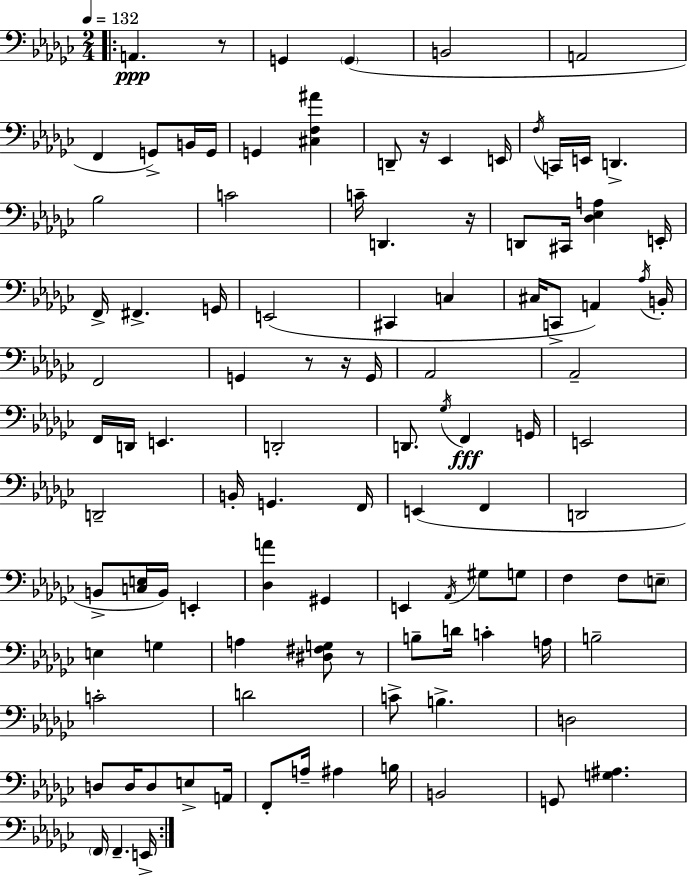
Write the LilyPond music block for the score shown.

{
  \clef bass
  \numericTimeSignature
  \time 2/4
  \key ees \minor
  \tempo 4 = 132
  \repeat volta 2 { \bar ".|:" a,4.\ppp r8 | g,4 \parenthesize g,4( | b,2 | a,2 | \break f,4 g,8->) b,16 g,16 | g,4 <cis f ais'>4 | d,8-- r16 ees,4 e,16 | \acciaccatura { f16 } c,16 e,16 d,4.-> | \break bes2 | c'2 | c'16-- d,4. r16 | d,8 cis,16 <des ees a>4 e,16-. | \break f,16-> fis,4.-> g,16 | e,2( | cis,4 c4 | cis16 c,8-> a,4) \acciaccatura { aes16 } b,16-. | \break f,2 | g,4 r8 r16 g,16 | aes,2 | aes,2-- | \break f,16 d,16 e,4. | d,2-. | d,8. \acciaccatura { ges16 } f,4\fff g,16 | e,2 | \break d,2-- | b,16-. g,4. f,16 | e,4( f,4 | d,2 | \break b,8-> <c e>16 b,16) e,4-. | <des a'>4 gis,4 | e,4 \acciaccatura { aes,16 } gis8 g8 | f4 f8 \parenthesize e8-- | \break e4 g4 | a4 <dis fis g>8 r8 | b8-- d'16 c'4-. a16 | b2-- | \break c'2-. | d'2 | c'8-> b4.-> | d2 | \break d8 d16 d8 e8-> a,16 | f,8-. a16-- ais4 b16 | b,2 | g,8 <g ais>4. | \break \parenthesize f,16 f,4.-- e,16-> | }
}